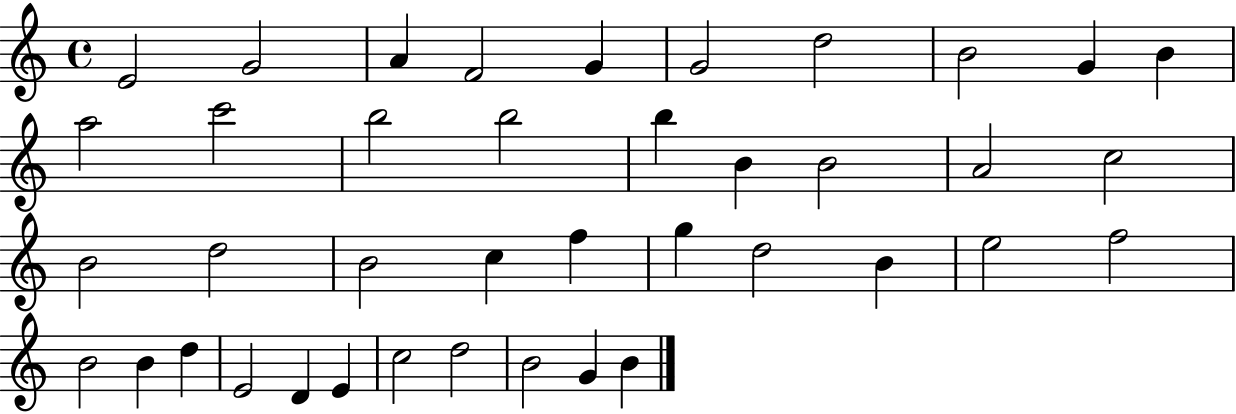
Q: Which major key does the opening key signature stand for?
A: C major